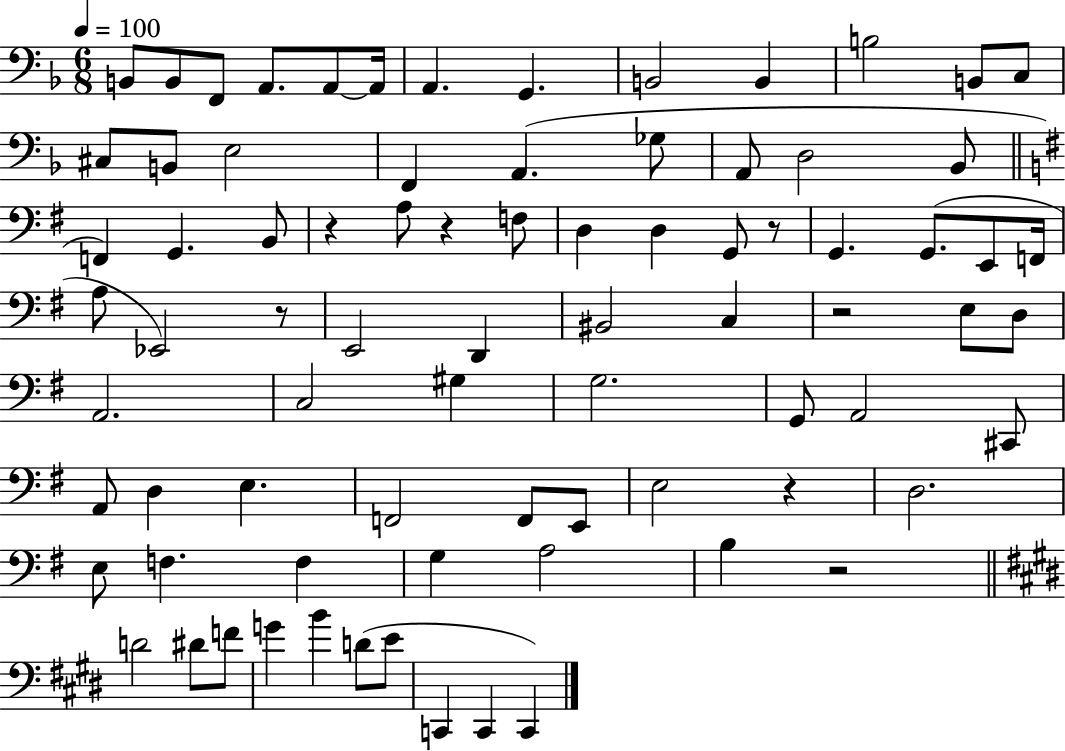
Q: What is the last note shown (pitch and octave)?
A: C2